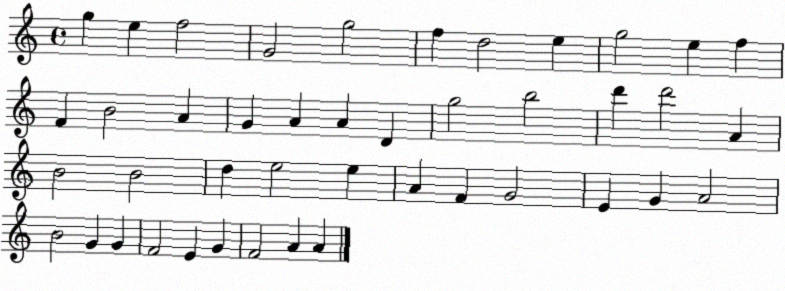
X:1
T:
M:C
L:1/8
K:C
g2 e2 f4 | G4 g4 | f2 d4 e2 | g4 e2 f2 |
F2 B4 A2 | G2 A2 A2 D2 | g4 b4 | d'2 d'4 A2 |
B4 B4 | d2 e4 e2 | A2 F2 G4 | E2 G2 A4 |
B4 G2 G2 | F4 E2 G2 | F4 A2 A2 |]